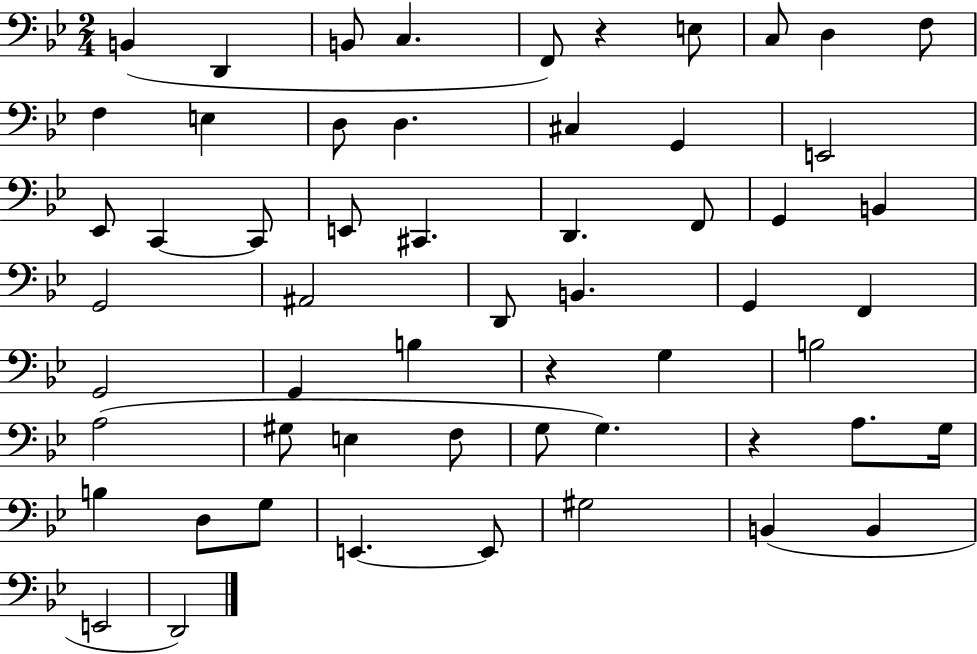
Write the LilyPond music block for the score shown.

{
  \clef bass
  \numericTimeSignature
  \time 2/4
  \key bes \major
  b,4( d,4 | b,8 c4. | f,8) r4 e8 | c8 d4 f8 | \break f4 e4 | d8 d4. | cis4 g,4 | e,2 | \break ees,8 c,4~ c,8 | e,8 cis,4. | d,4. f,8 | g,4 b,4 | \break g,2 | ais,2 | d,8 b,4. | g,4 f,4 | \break g,2 | g,4 b4 | r4 g4 | b2 | \break a2( | gis8 e4 f8 | g8 g4.) | r4 a8. g16 | \break b4 d8 g8 | e,4.~ e,8 | gis2 | b,4( b,4 | \break e,2 | d,2) | \bar "|."
}